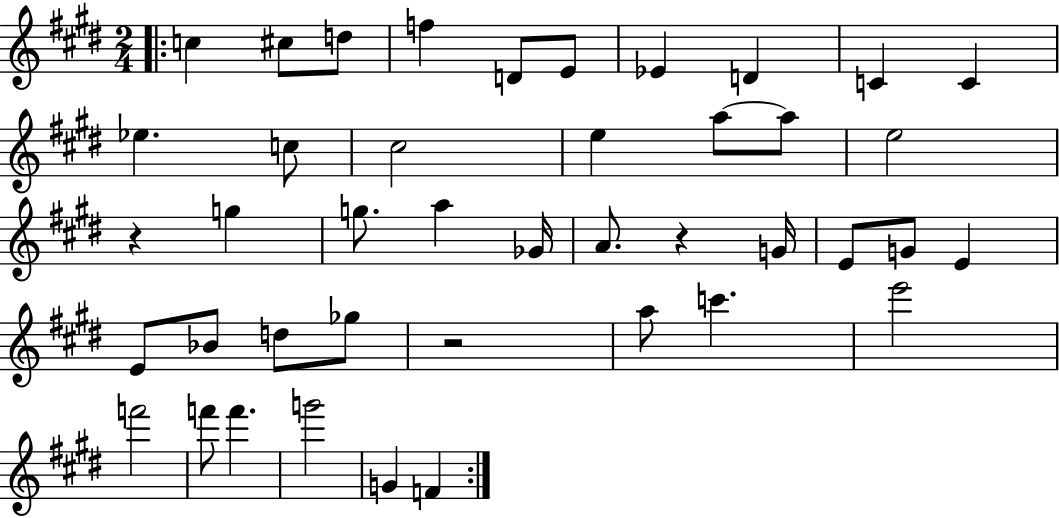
C5/q C#5/e D5/e F5/q D4/e E4/e Eb4/q D4/q C4/q C4/q Eb5/q. C5/e C#5/h E5/q A5/e A5/e E5/h R/q G5/q G5/e. A5/q Gb4/s A4/e. R/q G4/s E4/e G4/e E4/q E4/e Bb4/e D5/e Gb5/e R/h A5/e C6/q. E6/h F6/h F6/e F6/q. G6/h G4/q F4/q